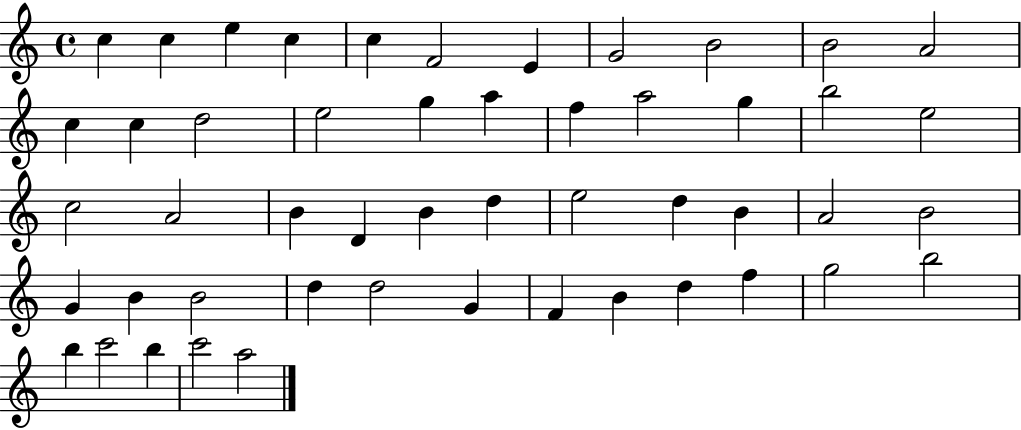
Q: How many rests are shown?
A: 0